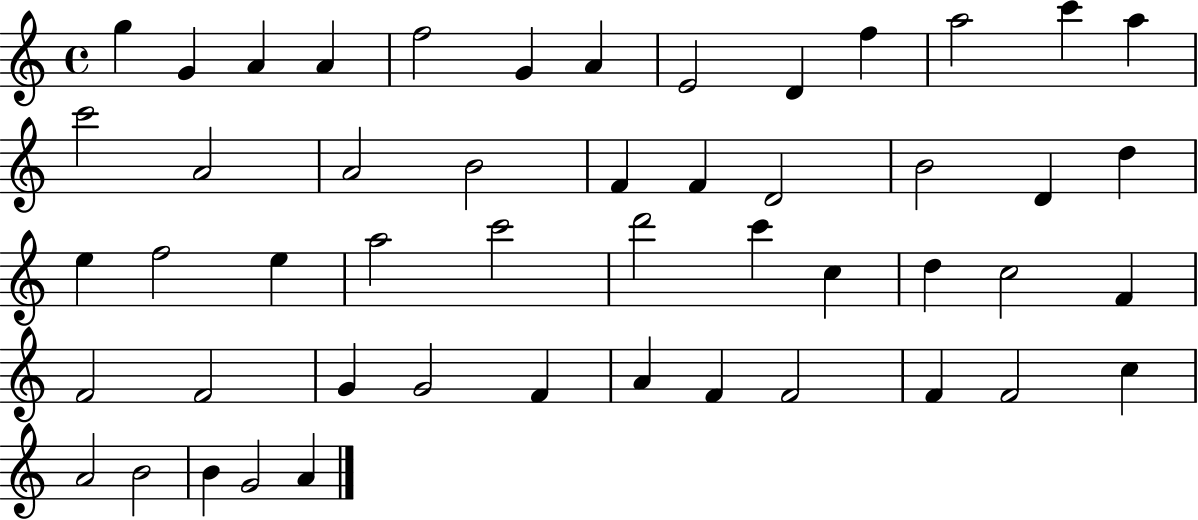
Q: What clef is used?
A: treble